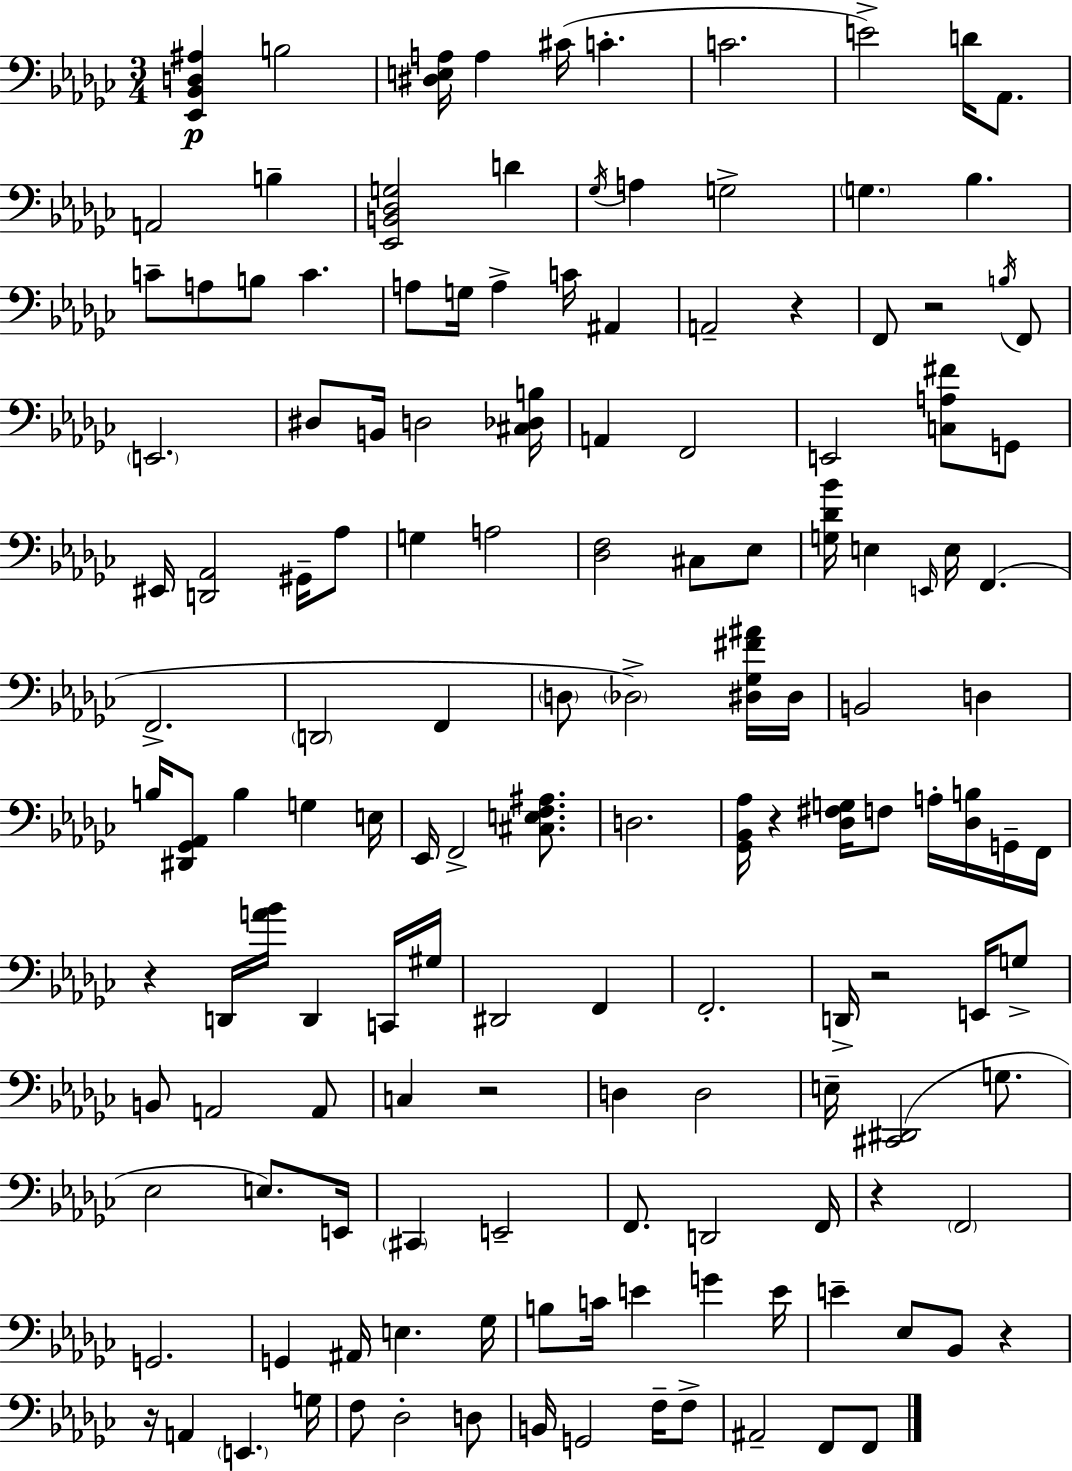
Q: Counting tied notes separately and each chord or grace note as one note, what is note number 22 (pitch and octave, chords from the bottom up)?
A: B3